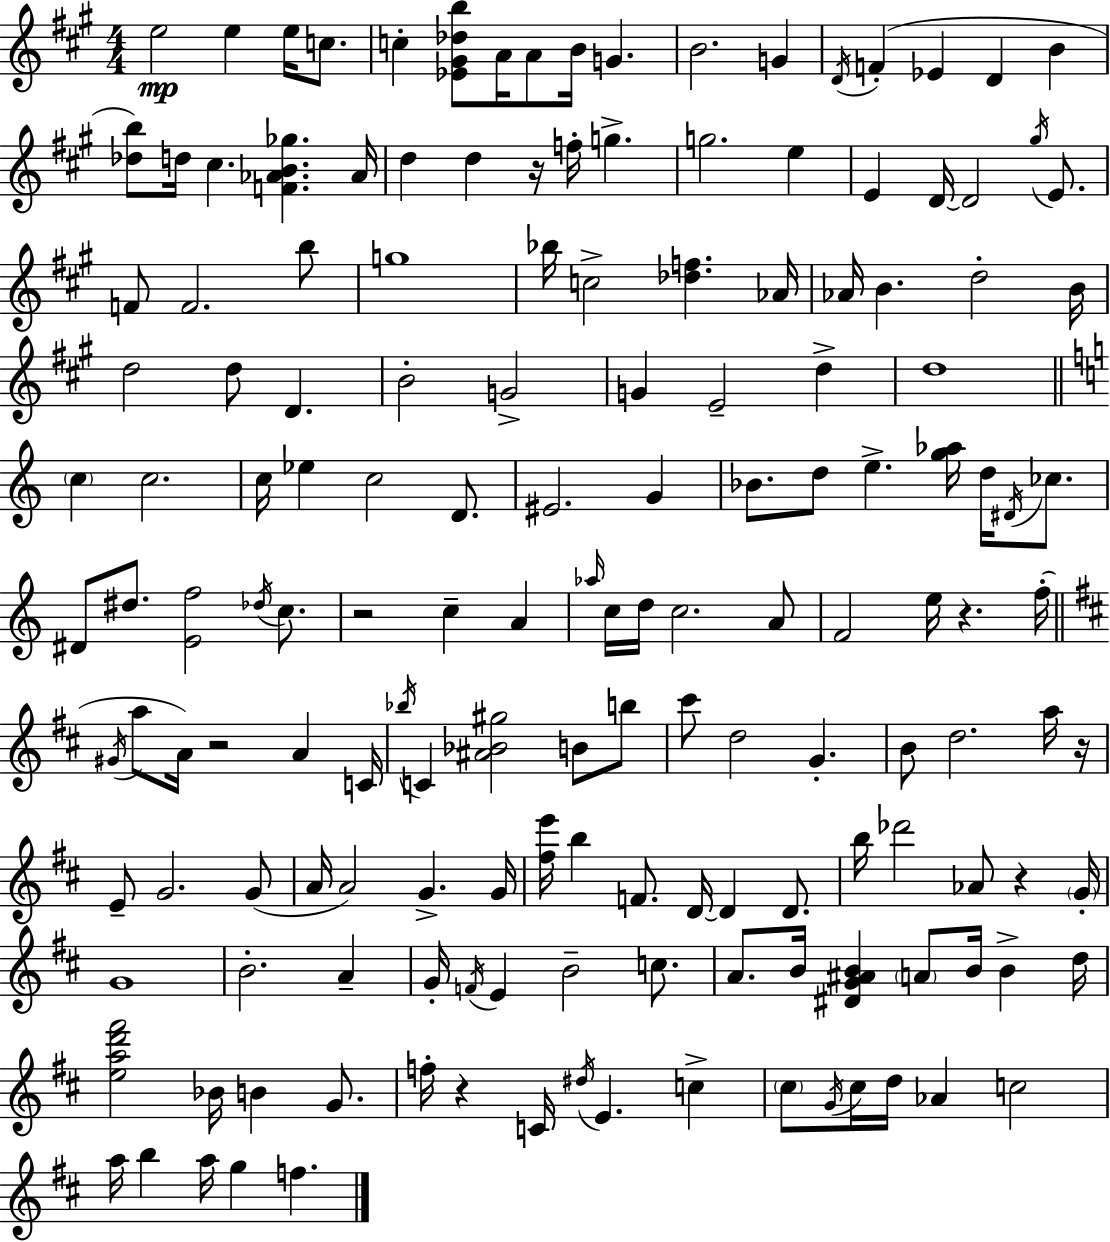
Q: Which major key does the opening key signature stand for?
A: A major